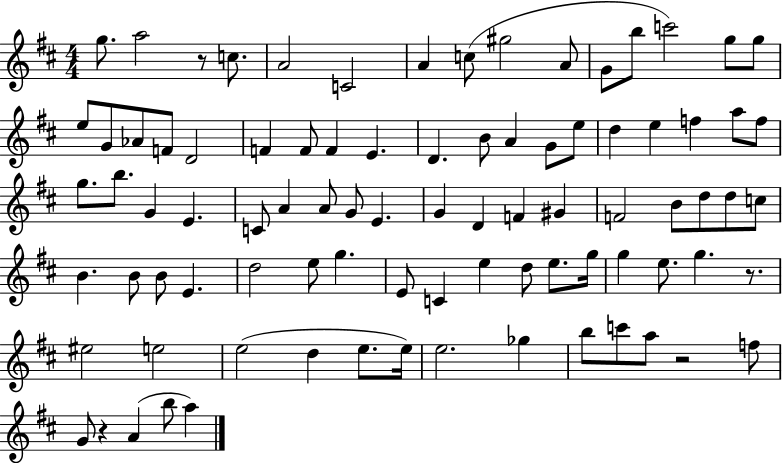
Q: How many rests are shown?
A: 4